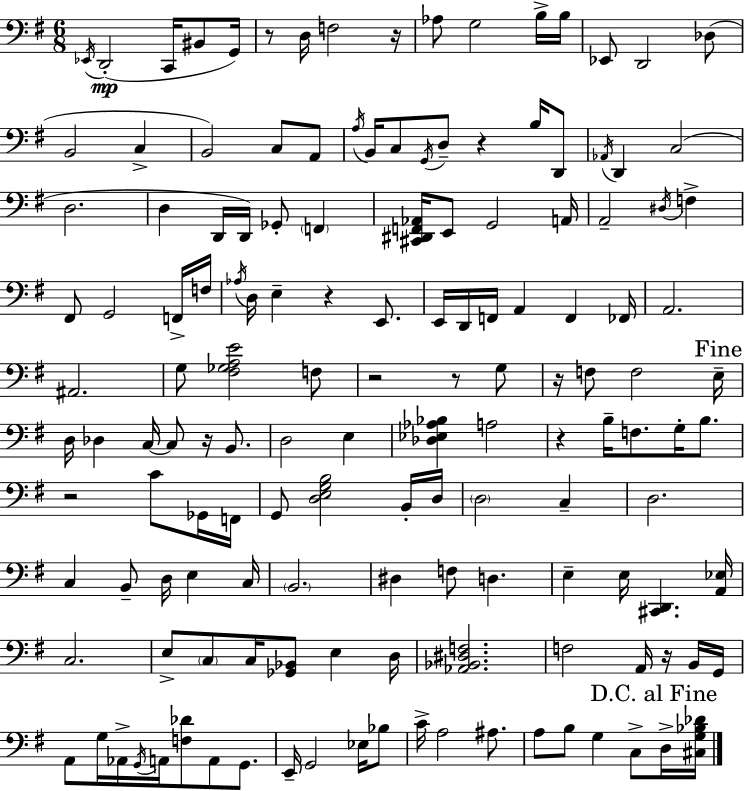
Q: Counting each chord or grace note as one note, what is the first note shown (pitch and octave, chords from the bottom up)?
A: Eb2